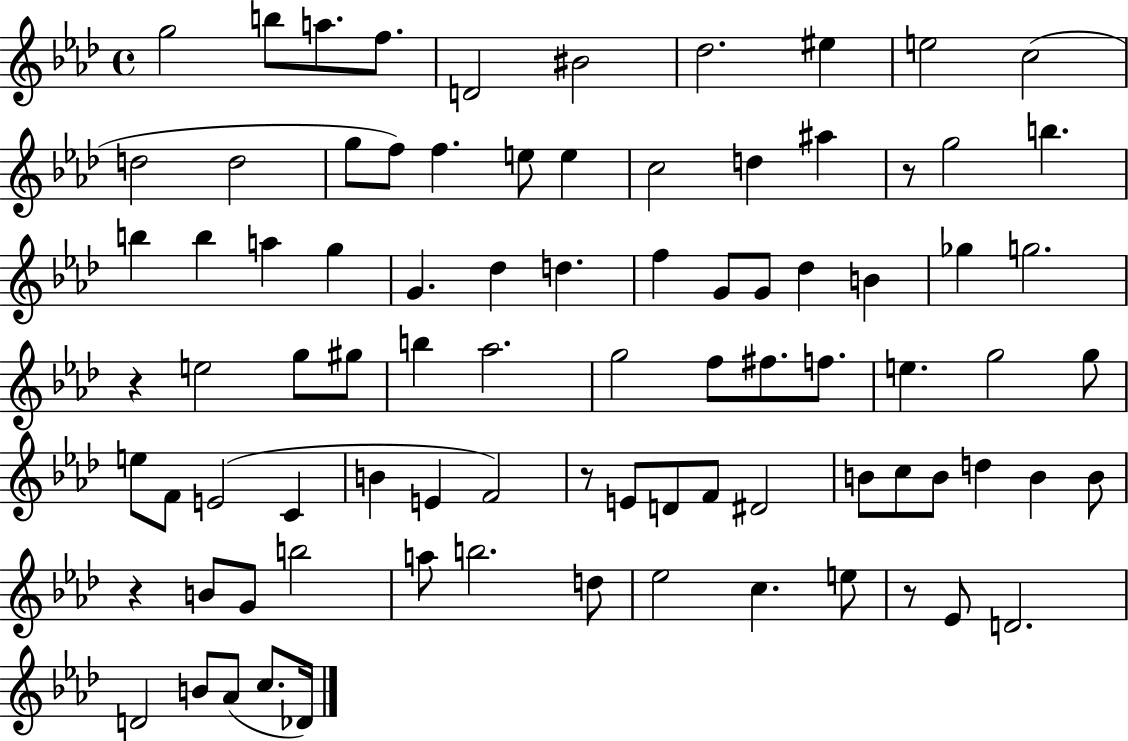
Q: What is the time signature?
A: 4/4